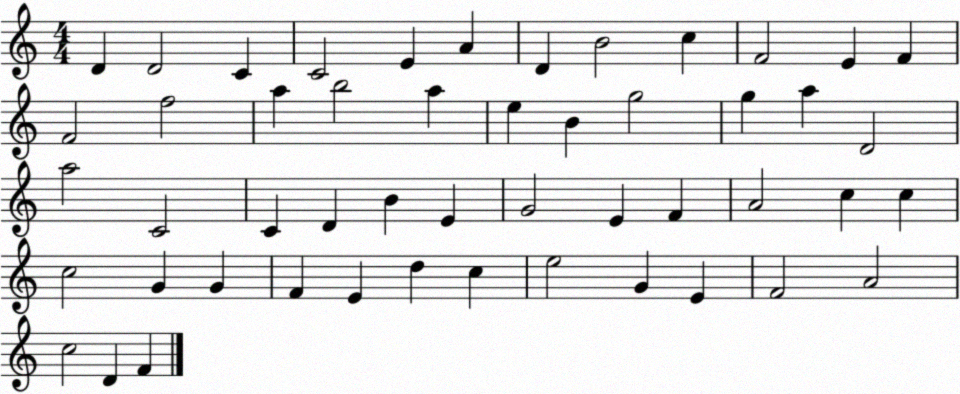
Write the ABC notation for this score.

X:1
T:
M:4/4
L:1/8
K:C
D2 D4 C2 | C4 E2 A2 | D2 B4 c2 | F4 E2 F2 |
F4 f4 | a2 b4 a2 | e2 B2 g4 | g2 a2 D4 |
a4 C4 | C2 D2 B2 E2 | G4 E2 F2 | A4 c2 c2 |
c4 G2 G2 | F2 E2 d2 c2 | e4 G2 E2 | F4 A4 |
c4 D2 F2 |]